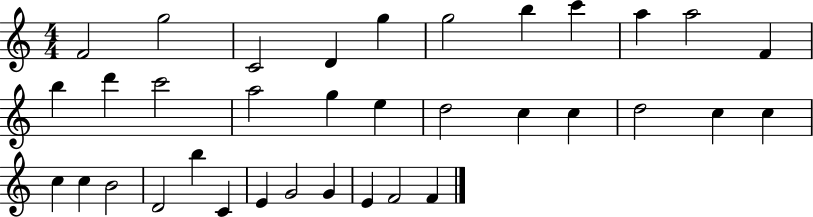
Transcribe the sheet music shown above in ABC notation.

X:1
T:
M:4/4
L:1/8
K:C
F4 g4 | C4 D2 g2 | g4 b2 c'2 | a2 a4 F2 |
b2 d'2 c'4 | a4 g2 e2 | d4 c2 c2 | d4 c2 c2 |
c2 c2 B4 | D4 b2 C2 | E2 G4 G2 | E2 F4 F2 |]